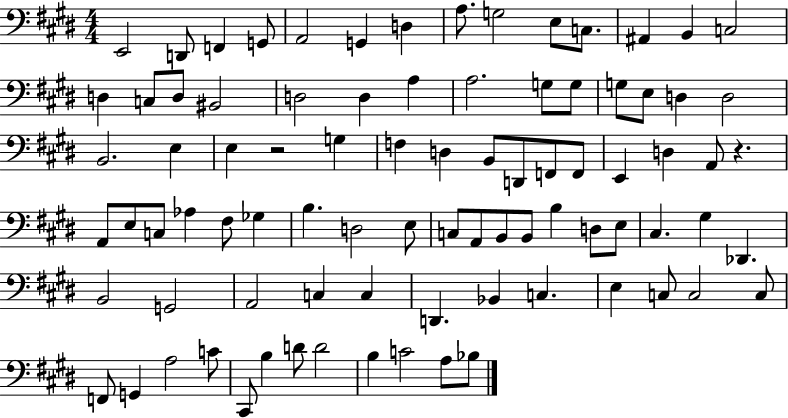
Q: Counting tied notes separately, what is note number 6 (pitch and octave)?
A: G2